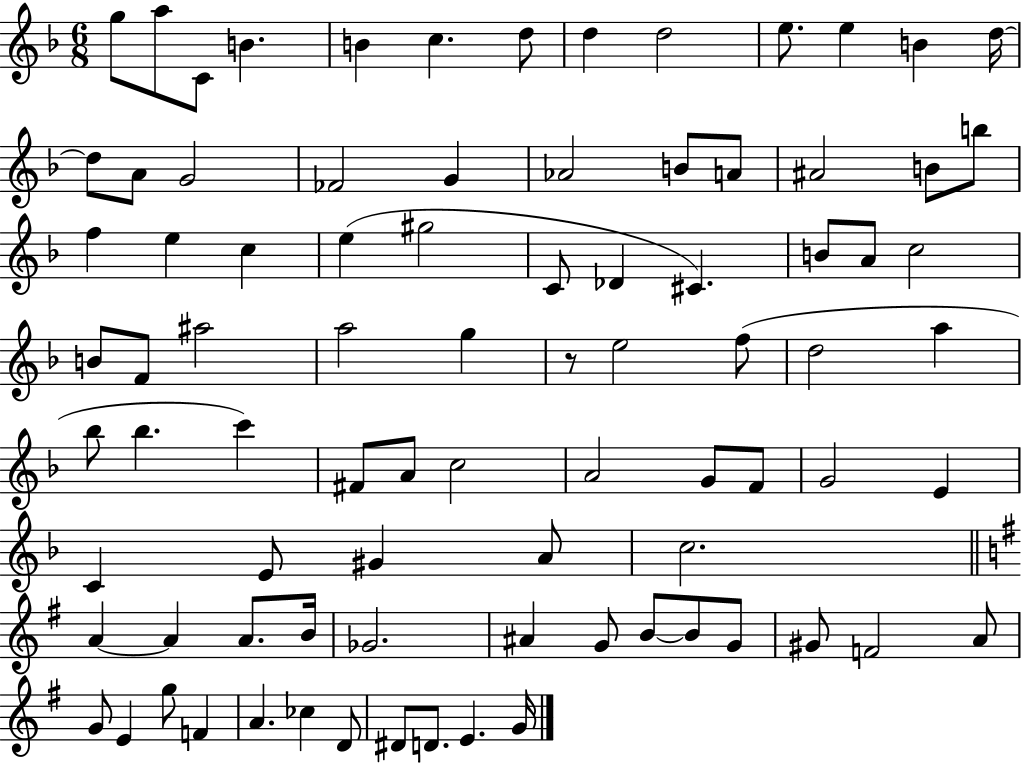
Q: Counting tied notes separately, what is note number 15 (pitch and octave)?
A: A4